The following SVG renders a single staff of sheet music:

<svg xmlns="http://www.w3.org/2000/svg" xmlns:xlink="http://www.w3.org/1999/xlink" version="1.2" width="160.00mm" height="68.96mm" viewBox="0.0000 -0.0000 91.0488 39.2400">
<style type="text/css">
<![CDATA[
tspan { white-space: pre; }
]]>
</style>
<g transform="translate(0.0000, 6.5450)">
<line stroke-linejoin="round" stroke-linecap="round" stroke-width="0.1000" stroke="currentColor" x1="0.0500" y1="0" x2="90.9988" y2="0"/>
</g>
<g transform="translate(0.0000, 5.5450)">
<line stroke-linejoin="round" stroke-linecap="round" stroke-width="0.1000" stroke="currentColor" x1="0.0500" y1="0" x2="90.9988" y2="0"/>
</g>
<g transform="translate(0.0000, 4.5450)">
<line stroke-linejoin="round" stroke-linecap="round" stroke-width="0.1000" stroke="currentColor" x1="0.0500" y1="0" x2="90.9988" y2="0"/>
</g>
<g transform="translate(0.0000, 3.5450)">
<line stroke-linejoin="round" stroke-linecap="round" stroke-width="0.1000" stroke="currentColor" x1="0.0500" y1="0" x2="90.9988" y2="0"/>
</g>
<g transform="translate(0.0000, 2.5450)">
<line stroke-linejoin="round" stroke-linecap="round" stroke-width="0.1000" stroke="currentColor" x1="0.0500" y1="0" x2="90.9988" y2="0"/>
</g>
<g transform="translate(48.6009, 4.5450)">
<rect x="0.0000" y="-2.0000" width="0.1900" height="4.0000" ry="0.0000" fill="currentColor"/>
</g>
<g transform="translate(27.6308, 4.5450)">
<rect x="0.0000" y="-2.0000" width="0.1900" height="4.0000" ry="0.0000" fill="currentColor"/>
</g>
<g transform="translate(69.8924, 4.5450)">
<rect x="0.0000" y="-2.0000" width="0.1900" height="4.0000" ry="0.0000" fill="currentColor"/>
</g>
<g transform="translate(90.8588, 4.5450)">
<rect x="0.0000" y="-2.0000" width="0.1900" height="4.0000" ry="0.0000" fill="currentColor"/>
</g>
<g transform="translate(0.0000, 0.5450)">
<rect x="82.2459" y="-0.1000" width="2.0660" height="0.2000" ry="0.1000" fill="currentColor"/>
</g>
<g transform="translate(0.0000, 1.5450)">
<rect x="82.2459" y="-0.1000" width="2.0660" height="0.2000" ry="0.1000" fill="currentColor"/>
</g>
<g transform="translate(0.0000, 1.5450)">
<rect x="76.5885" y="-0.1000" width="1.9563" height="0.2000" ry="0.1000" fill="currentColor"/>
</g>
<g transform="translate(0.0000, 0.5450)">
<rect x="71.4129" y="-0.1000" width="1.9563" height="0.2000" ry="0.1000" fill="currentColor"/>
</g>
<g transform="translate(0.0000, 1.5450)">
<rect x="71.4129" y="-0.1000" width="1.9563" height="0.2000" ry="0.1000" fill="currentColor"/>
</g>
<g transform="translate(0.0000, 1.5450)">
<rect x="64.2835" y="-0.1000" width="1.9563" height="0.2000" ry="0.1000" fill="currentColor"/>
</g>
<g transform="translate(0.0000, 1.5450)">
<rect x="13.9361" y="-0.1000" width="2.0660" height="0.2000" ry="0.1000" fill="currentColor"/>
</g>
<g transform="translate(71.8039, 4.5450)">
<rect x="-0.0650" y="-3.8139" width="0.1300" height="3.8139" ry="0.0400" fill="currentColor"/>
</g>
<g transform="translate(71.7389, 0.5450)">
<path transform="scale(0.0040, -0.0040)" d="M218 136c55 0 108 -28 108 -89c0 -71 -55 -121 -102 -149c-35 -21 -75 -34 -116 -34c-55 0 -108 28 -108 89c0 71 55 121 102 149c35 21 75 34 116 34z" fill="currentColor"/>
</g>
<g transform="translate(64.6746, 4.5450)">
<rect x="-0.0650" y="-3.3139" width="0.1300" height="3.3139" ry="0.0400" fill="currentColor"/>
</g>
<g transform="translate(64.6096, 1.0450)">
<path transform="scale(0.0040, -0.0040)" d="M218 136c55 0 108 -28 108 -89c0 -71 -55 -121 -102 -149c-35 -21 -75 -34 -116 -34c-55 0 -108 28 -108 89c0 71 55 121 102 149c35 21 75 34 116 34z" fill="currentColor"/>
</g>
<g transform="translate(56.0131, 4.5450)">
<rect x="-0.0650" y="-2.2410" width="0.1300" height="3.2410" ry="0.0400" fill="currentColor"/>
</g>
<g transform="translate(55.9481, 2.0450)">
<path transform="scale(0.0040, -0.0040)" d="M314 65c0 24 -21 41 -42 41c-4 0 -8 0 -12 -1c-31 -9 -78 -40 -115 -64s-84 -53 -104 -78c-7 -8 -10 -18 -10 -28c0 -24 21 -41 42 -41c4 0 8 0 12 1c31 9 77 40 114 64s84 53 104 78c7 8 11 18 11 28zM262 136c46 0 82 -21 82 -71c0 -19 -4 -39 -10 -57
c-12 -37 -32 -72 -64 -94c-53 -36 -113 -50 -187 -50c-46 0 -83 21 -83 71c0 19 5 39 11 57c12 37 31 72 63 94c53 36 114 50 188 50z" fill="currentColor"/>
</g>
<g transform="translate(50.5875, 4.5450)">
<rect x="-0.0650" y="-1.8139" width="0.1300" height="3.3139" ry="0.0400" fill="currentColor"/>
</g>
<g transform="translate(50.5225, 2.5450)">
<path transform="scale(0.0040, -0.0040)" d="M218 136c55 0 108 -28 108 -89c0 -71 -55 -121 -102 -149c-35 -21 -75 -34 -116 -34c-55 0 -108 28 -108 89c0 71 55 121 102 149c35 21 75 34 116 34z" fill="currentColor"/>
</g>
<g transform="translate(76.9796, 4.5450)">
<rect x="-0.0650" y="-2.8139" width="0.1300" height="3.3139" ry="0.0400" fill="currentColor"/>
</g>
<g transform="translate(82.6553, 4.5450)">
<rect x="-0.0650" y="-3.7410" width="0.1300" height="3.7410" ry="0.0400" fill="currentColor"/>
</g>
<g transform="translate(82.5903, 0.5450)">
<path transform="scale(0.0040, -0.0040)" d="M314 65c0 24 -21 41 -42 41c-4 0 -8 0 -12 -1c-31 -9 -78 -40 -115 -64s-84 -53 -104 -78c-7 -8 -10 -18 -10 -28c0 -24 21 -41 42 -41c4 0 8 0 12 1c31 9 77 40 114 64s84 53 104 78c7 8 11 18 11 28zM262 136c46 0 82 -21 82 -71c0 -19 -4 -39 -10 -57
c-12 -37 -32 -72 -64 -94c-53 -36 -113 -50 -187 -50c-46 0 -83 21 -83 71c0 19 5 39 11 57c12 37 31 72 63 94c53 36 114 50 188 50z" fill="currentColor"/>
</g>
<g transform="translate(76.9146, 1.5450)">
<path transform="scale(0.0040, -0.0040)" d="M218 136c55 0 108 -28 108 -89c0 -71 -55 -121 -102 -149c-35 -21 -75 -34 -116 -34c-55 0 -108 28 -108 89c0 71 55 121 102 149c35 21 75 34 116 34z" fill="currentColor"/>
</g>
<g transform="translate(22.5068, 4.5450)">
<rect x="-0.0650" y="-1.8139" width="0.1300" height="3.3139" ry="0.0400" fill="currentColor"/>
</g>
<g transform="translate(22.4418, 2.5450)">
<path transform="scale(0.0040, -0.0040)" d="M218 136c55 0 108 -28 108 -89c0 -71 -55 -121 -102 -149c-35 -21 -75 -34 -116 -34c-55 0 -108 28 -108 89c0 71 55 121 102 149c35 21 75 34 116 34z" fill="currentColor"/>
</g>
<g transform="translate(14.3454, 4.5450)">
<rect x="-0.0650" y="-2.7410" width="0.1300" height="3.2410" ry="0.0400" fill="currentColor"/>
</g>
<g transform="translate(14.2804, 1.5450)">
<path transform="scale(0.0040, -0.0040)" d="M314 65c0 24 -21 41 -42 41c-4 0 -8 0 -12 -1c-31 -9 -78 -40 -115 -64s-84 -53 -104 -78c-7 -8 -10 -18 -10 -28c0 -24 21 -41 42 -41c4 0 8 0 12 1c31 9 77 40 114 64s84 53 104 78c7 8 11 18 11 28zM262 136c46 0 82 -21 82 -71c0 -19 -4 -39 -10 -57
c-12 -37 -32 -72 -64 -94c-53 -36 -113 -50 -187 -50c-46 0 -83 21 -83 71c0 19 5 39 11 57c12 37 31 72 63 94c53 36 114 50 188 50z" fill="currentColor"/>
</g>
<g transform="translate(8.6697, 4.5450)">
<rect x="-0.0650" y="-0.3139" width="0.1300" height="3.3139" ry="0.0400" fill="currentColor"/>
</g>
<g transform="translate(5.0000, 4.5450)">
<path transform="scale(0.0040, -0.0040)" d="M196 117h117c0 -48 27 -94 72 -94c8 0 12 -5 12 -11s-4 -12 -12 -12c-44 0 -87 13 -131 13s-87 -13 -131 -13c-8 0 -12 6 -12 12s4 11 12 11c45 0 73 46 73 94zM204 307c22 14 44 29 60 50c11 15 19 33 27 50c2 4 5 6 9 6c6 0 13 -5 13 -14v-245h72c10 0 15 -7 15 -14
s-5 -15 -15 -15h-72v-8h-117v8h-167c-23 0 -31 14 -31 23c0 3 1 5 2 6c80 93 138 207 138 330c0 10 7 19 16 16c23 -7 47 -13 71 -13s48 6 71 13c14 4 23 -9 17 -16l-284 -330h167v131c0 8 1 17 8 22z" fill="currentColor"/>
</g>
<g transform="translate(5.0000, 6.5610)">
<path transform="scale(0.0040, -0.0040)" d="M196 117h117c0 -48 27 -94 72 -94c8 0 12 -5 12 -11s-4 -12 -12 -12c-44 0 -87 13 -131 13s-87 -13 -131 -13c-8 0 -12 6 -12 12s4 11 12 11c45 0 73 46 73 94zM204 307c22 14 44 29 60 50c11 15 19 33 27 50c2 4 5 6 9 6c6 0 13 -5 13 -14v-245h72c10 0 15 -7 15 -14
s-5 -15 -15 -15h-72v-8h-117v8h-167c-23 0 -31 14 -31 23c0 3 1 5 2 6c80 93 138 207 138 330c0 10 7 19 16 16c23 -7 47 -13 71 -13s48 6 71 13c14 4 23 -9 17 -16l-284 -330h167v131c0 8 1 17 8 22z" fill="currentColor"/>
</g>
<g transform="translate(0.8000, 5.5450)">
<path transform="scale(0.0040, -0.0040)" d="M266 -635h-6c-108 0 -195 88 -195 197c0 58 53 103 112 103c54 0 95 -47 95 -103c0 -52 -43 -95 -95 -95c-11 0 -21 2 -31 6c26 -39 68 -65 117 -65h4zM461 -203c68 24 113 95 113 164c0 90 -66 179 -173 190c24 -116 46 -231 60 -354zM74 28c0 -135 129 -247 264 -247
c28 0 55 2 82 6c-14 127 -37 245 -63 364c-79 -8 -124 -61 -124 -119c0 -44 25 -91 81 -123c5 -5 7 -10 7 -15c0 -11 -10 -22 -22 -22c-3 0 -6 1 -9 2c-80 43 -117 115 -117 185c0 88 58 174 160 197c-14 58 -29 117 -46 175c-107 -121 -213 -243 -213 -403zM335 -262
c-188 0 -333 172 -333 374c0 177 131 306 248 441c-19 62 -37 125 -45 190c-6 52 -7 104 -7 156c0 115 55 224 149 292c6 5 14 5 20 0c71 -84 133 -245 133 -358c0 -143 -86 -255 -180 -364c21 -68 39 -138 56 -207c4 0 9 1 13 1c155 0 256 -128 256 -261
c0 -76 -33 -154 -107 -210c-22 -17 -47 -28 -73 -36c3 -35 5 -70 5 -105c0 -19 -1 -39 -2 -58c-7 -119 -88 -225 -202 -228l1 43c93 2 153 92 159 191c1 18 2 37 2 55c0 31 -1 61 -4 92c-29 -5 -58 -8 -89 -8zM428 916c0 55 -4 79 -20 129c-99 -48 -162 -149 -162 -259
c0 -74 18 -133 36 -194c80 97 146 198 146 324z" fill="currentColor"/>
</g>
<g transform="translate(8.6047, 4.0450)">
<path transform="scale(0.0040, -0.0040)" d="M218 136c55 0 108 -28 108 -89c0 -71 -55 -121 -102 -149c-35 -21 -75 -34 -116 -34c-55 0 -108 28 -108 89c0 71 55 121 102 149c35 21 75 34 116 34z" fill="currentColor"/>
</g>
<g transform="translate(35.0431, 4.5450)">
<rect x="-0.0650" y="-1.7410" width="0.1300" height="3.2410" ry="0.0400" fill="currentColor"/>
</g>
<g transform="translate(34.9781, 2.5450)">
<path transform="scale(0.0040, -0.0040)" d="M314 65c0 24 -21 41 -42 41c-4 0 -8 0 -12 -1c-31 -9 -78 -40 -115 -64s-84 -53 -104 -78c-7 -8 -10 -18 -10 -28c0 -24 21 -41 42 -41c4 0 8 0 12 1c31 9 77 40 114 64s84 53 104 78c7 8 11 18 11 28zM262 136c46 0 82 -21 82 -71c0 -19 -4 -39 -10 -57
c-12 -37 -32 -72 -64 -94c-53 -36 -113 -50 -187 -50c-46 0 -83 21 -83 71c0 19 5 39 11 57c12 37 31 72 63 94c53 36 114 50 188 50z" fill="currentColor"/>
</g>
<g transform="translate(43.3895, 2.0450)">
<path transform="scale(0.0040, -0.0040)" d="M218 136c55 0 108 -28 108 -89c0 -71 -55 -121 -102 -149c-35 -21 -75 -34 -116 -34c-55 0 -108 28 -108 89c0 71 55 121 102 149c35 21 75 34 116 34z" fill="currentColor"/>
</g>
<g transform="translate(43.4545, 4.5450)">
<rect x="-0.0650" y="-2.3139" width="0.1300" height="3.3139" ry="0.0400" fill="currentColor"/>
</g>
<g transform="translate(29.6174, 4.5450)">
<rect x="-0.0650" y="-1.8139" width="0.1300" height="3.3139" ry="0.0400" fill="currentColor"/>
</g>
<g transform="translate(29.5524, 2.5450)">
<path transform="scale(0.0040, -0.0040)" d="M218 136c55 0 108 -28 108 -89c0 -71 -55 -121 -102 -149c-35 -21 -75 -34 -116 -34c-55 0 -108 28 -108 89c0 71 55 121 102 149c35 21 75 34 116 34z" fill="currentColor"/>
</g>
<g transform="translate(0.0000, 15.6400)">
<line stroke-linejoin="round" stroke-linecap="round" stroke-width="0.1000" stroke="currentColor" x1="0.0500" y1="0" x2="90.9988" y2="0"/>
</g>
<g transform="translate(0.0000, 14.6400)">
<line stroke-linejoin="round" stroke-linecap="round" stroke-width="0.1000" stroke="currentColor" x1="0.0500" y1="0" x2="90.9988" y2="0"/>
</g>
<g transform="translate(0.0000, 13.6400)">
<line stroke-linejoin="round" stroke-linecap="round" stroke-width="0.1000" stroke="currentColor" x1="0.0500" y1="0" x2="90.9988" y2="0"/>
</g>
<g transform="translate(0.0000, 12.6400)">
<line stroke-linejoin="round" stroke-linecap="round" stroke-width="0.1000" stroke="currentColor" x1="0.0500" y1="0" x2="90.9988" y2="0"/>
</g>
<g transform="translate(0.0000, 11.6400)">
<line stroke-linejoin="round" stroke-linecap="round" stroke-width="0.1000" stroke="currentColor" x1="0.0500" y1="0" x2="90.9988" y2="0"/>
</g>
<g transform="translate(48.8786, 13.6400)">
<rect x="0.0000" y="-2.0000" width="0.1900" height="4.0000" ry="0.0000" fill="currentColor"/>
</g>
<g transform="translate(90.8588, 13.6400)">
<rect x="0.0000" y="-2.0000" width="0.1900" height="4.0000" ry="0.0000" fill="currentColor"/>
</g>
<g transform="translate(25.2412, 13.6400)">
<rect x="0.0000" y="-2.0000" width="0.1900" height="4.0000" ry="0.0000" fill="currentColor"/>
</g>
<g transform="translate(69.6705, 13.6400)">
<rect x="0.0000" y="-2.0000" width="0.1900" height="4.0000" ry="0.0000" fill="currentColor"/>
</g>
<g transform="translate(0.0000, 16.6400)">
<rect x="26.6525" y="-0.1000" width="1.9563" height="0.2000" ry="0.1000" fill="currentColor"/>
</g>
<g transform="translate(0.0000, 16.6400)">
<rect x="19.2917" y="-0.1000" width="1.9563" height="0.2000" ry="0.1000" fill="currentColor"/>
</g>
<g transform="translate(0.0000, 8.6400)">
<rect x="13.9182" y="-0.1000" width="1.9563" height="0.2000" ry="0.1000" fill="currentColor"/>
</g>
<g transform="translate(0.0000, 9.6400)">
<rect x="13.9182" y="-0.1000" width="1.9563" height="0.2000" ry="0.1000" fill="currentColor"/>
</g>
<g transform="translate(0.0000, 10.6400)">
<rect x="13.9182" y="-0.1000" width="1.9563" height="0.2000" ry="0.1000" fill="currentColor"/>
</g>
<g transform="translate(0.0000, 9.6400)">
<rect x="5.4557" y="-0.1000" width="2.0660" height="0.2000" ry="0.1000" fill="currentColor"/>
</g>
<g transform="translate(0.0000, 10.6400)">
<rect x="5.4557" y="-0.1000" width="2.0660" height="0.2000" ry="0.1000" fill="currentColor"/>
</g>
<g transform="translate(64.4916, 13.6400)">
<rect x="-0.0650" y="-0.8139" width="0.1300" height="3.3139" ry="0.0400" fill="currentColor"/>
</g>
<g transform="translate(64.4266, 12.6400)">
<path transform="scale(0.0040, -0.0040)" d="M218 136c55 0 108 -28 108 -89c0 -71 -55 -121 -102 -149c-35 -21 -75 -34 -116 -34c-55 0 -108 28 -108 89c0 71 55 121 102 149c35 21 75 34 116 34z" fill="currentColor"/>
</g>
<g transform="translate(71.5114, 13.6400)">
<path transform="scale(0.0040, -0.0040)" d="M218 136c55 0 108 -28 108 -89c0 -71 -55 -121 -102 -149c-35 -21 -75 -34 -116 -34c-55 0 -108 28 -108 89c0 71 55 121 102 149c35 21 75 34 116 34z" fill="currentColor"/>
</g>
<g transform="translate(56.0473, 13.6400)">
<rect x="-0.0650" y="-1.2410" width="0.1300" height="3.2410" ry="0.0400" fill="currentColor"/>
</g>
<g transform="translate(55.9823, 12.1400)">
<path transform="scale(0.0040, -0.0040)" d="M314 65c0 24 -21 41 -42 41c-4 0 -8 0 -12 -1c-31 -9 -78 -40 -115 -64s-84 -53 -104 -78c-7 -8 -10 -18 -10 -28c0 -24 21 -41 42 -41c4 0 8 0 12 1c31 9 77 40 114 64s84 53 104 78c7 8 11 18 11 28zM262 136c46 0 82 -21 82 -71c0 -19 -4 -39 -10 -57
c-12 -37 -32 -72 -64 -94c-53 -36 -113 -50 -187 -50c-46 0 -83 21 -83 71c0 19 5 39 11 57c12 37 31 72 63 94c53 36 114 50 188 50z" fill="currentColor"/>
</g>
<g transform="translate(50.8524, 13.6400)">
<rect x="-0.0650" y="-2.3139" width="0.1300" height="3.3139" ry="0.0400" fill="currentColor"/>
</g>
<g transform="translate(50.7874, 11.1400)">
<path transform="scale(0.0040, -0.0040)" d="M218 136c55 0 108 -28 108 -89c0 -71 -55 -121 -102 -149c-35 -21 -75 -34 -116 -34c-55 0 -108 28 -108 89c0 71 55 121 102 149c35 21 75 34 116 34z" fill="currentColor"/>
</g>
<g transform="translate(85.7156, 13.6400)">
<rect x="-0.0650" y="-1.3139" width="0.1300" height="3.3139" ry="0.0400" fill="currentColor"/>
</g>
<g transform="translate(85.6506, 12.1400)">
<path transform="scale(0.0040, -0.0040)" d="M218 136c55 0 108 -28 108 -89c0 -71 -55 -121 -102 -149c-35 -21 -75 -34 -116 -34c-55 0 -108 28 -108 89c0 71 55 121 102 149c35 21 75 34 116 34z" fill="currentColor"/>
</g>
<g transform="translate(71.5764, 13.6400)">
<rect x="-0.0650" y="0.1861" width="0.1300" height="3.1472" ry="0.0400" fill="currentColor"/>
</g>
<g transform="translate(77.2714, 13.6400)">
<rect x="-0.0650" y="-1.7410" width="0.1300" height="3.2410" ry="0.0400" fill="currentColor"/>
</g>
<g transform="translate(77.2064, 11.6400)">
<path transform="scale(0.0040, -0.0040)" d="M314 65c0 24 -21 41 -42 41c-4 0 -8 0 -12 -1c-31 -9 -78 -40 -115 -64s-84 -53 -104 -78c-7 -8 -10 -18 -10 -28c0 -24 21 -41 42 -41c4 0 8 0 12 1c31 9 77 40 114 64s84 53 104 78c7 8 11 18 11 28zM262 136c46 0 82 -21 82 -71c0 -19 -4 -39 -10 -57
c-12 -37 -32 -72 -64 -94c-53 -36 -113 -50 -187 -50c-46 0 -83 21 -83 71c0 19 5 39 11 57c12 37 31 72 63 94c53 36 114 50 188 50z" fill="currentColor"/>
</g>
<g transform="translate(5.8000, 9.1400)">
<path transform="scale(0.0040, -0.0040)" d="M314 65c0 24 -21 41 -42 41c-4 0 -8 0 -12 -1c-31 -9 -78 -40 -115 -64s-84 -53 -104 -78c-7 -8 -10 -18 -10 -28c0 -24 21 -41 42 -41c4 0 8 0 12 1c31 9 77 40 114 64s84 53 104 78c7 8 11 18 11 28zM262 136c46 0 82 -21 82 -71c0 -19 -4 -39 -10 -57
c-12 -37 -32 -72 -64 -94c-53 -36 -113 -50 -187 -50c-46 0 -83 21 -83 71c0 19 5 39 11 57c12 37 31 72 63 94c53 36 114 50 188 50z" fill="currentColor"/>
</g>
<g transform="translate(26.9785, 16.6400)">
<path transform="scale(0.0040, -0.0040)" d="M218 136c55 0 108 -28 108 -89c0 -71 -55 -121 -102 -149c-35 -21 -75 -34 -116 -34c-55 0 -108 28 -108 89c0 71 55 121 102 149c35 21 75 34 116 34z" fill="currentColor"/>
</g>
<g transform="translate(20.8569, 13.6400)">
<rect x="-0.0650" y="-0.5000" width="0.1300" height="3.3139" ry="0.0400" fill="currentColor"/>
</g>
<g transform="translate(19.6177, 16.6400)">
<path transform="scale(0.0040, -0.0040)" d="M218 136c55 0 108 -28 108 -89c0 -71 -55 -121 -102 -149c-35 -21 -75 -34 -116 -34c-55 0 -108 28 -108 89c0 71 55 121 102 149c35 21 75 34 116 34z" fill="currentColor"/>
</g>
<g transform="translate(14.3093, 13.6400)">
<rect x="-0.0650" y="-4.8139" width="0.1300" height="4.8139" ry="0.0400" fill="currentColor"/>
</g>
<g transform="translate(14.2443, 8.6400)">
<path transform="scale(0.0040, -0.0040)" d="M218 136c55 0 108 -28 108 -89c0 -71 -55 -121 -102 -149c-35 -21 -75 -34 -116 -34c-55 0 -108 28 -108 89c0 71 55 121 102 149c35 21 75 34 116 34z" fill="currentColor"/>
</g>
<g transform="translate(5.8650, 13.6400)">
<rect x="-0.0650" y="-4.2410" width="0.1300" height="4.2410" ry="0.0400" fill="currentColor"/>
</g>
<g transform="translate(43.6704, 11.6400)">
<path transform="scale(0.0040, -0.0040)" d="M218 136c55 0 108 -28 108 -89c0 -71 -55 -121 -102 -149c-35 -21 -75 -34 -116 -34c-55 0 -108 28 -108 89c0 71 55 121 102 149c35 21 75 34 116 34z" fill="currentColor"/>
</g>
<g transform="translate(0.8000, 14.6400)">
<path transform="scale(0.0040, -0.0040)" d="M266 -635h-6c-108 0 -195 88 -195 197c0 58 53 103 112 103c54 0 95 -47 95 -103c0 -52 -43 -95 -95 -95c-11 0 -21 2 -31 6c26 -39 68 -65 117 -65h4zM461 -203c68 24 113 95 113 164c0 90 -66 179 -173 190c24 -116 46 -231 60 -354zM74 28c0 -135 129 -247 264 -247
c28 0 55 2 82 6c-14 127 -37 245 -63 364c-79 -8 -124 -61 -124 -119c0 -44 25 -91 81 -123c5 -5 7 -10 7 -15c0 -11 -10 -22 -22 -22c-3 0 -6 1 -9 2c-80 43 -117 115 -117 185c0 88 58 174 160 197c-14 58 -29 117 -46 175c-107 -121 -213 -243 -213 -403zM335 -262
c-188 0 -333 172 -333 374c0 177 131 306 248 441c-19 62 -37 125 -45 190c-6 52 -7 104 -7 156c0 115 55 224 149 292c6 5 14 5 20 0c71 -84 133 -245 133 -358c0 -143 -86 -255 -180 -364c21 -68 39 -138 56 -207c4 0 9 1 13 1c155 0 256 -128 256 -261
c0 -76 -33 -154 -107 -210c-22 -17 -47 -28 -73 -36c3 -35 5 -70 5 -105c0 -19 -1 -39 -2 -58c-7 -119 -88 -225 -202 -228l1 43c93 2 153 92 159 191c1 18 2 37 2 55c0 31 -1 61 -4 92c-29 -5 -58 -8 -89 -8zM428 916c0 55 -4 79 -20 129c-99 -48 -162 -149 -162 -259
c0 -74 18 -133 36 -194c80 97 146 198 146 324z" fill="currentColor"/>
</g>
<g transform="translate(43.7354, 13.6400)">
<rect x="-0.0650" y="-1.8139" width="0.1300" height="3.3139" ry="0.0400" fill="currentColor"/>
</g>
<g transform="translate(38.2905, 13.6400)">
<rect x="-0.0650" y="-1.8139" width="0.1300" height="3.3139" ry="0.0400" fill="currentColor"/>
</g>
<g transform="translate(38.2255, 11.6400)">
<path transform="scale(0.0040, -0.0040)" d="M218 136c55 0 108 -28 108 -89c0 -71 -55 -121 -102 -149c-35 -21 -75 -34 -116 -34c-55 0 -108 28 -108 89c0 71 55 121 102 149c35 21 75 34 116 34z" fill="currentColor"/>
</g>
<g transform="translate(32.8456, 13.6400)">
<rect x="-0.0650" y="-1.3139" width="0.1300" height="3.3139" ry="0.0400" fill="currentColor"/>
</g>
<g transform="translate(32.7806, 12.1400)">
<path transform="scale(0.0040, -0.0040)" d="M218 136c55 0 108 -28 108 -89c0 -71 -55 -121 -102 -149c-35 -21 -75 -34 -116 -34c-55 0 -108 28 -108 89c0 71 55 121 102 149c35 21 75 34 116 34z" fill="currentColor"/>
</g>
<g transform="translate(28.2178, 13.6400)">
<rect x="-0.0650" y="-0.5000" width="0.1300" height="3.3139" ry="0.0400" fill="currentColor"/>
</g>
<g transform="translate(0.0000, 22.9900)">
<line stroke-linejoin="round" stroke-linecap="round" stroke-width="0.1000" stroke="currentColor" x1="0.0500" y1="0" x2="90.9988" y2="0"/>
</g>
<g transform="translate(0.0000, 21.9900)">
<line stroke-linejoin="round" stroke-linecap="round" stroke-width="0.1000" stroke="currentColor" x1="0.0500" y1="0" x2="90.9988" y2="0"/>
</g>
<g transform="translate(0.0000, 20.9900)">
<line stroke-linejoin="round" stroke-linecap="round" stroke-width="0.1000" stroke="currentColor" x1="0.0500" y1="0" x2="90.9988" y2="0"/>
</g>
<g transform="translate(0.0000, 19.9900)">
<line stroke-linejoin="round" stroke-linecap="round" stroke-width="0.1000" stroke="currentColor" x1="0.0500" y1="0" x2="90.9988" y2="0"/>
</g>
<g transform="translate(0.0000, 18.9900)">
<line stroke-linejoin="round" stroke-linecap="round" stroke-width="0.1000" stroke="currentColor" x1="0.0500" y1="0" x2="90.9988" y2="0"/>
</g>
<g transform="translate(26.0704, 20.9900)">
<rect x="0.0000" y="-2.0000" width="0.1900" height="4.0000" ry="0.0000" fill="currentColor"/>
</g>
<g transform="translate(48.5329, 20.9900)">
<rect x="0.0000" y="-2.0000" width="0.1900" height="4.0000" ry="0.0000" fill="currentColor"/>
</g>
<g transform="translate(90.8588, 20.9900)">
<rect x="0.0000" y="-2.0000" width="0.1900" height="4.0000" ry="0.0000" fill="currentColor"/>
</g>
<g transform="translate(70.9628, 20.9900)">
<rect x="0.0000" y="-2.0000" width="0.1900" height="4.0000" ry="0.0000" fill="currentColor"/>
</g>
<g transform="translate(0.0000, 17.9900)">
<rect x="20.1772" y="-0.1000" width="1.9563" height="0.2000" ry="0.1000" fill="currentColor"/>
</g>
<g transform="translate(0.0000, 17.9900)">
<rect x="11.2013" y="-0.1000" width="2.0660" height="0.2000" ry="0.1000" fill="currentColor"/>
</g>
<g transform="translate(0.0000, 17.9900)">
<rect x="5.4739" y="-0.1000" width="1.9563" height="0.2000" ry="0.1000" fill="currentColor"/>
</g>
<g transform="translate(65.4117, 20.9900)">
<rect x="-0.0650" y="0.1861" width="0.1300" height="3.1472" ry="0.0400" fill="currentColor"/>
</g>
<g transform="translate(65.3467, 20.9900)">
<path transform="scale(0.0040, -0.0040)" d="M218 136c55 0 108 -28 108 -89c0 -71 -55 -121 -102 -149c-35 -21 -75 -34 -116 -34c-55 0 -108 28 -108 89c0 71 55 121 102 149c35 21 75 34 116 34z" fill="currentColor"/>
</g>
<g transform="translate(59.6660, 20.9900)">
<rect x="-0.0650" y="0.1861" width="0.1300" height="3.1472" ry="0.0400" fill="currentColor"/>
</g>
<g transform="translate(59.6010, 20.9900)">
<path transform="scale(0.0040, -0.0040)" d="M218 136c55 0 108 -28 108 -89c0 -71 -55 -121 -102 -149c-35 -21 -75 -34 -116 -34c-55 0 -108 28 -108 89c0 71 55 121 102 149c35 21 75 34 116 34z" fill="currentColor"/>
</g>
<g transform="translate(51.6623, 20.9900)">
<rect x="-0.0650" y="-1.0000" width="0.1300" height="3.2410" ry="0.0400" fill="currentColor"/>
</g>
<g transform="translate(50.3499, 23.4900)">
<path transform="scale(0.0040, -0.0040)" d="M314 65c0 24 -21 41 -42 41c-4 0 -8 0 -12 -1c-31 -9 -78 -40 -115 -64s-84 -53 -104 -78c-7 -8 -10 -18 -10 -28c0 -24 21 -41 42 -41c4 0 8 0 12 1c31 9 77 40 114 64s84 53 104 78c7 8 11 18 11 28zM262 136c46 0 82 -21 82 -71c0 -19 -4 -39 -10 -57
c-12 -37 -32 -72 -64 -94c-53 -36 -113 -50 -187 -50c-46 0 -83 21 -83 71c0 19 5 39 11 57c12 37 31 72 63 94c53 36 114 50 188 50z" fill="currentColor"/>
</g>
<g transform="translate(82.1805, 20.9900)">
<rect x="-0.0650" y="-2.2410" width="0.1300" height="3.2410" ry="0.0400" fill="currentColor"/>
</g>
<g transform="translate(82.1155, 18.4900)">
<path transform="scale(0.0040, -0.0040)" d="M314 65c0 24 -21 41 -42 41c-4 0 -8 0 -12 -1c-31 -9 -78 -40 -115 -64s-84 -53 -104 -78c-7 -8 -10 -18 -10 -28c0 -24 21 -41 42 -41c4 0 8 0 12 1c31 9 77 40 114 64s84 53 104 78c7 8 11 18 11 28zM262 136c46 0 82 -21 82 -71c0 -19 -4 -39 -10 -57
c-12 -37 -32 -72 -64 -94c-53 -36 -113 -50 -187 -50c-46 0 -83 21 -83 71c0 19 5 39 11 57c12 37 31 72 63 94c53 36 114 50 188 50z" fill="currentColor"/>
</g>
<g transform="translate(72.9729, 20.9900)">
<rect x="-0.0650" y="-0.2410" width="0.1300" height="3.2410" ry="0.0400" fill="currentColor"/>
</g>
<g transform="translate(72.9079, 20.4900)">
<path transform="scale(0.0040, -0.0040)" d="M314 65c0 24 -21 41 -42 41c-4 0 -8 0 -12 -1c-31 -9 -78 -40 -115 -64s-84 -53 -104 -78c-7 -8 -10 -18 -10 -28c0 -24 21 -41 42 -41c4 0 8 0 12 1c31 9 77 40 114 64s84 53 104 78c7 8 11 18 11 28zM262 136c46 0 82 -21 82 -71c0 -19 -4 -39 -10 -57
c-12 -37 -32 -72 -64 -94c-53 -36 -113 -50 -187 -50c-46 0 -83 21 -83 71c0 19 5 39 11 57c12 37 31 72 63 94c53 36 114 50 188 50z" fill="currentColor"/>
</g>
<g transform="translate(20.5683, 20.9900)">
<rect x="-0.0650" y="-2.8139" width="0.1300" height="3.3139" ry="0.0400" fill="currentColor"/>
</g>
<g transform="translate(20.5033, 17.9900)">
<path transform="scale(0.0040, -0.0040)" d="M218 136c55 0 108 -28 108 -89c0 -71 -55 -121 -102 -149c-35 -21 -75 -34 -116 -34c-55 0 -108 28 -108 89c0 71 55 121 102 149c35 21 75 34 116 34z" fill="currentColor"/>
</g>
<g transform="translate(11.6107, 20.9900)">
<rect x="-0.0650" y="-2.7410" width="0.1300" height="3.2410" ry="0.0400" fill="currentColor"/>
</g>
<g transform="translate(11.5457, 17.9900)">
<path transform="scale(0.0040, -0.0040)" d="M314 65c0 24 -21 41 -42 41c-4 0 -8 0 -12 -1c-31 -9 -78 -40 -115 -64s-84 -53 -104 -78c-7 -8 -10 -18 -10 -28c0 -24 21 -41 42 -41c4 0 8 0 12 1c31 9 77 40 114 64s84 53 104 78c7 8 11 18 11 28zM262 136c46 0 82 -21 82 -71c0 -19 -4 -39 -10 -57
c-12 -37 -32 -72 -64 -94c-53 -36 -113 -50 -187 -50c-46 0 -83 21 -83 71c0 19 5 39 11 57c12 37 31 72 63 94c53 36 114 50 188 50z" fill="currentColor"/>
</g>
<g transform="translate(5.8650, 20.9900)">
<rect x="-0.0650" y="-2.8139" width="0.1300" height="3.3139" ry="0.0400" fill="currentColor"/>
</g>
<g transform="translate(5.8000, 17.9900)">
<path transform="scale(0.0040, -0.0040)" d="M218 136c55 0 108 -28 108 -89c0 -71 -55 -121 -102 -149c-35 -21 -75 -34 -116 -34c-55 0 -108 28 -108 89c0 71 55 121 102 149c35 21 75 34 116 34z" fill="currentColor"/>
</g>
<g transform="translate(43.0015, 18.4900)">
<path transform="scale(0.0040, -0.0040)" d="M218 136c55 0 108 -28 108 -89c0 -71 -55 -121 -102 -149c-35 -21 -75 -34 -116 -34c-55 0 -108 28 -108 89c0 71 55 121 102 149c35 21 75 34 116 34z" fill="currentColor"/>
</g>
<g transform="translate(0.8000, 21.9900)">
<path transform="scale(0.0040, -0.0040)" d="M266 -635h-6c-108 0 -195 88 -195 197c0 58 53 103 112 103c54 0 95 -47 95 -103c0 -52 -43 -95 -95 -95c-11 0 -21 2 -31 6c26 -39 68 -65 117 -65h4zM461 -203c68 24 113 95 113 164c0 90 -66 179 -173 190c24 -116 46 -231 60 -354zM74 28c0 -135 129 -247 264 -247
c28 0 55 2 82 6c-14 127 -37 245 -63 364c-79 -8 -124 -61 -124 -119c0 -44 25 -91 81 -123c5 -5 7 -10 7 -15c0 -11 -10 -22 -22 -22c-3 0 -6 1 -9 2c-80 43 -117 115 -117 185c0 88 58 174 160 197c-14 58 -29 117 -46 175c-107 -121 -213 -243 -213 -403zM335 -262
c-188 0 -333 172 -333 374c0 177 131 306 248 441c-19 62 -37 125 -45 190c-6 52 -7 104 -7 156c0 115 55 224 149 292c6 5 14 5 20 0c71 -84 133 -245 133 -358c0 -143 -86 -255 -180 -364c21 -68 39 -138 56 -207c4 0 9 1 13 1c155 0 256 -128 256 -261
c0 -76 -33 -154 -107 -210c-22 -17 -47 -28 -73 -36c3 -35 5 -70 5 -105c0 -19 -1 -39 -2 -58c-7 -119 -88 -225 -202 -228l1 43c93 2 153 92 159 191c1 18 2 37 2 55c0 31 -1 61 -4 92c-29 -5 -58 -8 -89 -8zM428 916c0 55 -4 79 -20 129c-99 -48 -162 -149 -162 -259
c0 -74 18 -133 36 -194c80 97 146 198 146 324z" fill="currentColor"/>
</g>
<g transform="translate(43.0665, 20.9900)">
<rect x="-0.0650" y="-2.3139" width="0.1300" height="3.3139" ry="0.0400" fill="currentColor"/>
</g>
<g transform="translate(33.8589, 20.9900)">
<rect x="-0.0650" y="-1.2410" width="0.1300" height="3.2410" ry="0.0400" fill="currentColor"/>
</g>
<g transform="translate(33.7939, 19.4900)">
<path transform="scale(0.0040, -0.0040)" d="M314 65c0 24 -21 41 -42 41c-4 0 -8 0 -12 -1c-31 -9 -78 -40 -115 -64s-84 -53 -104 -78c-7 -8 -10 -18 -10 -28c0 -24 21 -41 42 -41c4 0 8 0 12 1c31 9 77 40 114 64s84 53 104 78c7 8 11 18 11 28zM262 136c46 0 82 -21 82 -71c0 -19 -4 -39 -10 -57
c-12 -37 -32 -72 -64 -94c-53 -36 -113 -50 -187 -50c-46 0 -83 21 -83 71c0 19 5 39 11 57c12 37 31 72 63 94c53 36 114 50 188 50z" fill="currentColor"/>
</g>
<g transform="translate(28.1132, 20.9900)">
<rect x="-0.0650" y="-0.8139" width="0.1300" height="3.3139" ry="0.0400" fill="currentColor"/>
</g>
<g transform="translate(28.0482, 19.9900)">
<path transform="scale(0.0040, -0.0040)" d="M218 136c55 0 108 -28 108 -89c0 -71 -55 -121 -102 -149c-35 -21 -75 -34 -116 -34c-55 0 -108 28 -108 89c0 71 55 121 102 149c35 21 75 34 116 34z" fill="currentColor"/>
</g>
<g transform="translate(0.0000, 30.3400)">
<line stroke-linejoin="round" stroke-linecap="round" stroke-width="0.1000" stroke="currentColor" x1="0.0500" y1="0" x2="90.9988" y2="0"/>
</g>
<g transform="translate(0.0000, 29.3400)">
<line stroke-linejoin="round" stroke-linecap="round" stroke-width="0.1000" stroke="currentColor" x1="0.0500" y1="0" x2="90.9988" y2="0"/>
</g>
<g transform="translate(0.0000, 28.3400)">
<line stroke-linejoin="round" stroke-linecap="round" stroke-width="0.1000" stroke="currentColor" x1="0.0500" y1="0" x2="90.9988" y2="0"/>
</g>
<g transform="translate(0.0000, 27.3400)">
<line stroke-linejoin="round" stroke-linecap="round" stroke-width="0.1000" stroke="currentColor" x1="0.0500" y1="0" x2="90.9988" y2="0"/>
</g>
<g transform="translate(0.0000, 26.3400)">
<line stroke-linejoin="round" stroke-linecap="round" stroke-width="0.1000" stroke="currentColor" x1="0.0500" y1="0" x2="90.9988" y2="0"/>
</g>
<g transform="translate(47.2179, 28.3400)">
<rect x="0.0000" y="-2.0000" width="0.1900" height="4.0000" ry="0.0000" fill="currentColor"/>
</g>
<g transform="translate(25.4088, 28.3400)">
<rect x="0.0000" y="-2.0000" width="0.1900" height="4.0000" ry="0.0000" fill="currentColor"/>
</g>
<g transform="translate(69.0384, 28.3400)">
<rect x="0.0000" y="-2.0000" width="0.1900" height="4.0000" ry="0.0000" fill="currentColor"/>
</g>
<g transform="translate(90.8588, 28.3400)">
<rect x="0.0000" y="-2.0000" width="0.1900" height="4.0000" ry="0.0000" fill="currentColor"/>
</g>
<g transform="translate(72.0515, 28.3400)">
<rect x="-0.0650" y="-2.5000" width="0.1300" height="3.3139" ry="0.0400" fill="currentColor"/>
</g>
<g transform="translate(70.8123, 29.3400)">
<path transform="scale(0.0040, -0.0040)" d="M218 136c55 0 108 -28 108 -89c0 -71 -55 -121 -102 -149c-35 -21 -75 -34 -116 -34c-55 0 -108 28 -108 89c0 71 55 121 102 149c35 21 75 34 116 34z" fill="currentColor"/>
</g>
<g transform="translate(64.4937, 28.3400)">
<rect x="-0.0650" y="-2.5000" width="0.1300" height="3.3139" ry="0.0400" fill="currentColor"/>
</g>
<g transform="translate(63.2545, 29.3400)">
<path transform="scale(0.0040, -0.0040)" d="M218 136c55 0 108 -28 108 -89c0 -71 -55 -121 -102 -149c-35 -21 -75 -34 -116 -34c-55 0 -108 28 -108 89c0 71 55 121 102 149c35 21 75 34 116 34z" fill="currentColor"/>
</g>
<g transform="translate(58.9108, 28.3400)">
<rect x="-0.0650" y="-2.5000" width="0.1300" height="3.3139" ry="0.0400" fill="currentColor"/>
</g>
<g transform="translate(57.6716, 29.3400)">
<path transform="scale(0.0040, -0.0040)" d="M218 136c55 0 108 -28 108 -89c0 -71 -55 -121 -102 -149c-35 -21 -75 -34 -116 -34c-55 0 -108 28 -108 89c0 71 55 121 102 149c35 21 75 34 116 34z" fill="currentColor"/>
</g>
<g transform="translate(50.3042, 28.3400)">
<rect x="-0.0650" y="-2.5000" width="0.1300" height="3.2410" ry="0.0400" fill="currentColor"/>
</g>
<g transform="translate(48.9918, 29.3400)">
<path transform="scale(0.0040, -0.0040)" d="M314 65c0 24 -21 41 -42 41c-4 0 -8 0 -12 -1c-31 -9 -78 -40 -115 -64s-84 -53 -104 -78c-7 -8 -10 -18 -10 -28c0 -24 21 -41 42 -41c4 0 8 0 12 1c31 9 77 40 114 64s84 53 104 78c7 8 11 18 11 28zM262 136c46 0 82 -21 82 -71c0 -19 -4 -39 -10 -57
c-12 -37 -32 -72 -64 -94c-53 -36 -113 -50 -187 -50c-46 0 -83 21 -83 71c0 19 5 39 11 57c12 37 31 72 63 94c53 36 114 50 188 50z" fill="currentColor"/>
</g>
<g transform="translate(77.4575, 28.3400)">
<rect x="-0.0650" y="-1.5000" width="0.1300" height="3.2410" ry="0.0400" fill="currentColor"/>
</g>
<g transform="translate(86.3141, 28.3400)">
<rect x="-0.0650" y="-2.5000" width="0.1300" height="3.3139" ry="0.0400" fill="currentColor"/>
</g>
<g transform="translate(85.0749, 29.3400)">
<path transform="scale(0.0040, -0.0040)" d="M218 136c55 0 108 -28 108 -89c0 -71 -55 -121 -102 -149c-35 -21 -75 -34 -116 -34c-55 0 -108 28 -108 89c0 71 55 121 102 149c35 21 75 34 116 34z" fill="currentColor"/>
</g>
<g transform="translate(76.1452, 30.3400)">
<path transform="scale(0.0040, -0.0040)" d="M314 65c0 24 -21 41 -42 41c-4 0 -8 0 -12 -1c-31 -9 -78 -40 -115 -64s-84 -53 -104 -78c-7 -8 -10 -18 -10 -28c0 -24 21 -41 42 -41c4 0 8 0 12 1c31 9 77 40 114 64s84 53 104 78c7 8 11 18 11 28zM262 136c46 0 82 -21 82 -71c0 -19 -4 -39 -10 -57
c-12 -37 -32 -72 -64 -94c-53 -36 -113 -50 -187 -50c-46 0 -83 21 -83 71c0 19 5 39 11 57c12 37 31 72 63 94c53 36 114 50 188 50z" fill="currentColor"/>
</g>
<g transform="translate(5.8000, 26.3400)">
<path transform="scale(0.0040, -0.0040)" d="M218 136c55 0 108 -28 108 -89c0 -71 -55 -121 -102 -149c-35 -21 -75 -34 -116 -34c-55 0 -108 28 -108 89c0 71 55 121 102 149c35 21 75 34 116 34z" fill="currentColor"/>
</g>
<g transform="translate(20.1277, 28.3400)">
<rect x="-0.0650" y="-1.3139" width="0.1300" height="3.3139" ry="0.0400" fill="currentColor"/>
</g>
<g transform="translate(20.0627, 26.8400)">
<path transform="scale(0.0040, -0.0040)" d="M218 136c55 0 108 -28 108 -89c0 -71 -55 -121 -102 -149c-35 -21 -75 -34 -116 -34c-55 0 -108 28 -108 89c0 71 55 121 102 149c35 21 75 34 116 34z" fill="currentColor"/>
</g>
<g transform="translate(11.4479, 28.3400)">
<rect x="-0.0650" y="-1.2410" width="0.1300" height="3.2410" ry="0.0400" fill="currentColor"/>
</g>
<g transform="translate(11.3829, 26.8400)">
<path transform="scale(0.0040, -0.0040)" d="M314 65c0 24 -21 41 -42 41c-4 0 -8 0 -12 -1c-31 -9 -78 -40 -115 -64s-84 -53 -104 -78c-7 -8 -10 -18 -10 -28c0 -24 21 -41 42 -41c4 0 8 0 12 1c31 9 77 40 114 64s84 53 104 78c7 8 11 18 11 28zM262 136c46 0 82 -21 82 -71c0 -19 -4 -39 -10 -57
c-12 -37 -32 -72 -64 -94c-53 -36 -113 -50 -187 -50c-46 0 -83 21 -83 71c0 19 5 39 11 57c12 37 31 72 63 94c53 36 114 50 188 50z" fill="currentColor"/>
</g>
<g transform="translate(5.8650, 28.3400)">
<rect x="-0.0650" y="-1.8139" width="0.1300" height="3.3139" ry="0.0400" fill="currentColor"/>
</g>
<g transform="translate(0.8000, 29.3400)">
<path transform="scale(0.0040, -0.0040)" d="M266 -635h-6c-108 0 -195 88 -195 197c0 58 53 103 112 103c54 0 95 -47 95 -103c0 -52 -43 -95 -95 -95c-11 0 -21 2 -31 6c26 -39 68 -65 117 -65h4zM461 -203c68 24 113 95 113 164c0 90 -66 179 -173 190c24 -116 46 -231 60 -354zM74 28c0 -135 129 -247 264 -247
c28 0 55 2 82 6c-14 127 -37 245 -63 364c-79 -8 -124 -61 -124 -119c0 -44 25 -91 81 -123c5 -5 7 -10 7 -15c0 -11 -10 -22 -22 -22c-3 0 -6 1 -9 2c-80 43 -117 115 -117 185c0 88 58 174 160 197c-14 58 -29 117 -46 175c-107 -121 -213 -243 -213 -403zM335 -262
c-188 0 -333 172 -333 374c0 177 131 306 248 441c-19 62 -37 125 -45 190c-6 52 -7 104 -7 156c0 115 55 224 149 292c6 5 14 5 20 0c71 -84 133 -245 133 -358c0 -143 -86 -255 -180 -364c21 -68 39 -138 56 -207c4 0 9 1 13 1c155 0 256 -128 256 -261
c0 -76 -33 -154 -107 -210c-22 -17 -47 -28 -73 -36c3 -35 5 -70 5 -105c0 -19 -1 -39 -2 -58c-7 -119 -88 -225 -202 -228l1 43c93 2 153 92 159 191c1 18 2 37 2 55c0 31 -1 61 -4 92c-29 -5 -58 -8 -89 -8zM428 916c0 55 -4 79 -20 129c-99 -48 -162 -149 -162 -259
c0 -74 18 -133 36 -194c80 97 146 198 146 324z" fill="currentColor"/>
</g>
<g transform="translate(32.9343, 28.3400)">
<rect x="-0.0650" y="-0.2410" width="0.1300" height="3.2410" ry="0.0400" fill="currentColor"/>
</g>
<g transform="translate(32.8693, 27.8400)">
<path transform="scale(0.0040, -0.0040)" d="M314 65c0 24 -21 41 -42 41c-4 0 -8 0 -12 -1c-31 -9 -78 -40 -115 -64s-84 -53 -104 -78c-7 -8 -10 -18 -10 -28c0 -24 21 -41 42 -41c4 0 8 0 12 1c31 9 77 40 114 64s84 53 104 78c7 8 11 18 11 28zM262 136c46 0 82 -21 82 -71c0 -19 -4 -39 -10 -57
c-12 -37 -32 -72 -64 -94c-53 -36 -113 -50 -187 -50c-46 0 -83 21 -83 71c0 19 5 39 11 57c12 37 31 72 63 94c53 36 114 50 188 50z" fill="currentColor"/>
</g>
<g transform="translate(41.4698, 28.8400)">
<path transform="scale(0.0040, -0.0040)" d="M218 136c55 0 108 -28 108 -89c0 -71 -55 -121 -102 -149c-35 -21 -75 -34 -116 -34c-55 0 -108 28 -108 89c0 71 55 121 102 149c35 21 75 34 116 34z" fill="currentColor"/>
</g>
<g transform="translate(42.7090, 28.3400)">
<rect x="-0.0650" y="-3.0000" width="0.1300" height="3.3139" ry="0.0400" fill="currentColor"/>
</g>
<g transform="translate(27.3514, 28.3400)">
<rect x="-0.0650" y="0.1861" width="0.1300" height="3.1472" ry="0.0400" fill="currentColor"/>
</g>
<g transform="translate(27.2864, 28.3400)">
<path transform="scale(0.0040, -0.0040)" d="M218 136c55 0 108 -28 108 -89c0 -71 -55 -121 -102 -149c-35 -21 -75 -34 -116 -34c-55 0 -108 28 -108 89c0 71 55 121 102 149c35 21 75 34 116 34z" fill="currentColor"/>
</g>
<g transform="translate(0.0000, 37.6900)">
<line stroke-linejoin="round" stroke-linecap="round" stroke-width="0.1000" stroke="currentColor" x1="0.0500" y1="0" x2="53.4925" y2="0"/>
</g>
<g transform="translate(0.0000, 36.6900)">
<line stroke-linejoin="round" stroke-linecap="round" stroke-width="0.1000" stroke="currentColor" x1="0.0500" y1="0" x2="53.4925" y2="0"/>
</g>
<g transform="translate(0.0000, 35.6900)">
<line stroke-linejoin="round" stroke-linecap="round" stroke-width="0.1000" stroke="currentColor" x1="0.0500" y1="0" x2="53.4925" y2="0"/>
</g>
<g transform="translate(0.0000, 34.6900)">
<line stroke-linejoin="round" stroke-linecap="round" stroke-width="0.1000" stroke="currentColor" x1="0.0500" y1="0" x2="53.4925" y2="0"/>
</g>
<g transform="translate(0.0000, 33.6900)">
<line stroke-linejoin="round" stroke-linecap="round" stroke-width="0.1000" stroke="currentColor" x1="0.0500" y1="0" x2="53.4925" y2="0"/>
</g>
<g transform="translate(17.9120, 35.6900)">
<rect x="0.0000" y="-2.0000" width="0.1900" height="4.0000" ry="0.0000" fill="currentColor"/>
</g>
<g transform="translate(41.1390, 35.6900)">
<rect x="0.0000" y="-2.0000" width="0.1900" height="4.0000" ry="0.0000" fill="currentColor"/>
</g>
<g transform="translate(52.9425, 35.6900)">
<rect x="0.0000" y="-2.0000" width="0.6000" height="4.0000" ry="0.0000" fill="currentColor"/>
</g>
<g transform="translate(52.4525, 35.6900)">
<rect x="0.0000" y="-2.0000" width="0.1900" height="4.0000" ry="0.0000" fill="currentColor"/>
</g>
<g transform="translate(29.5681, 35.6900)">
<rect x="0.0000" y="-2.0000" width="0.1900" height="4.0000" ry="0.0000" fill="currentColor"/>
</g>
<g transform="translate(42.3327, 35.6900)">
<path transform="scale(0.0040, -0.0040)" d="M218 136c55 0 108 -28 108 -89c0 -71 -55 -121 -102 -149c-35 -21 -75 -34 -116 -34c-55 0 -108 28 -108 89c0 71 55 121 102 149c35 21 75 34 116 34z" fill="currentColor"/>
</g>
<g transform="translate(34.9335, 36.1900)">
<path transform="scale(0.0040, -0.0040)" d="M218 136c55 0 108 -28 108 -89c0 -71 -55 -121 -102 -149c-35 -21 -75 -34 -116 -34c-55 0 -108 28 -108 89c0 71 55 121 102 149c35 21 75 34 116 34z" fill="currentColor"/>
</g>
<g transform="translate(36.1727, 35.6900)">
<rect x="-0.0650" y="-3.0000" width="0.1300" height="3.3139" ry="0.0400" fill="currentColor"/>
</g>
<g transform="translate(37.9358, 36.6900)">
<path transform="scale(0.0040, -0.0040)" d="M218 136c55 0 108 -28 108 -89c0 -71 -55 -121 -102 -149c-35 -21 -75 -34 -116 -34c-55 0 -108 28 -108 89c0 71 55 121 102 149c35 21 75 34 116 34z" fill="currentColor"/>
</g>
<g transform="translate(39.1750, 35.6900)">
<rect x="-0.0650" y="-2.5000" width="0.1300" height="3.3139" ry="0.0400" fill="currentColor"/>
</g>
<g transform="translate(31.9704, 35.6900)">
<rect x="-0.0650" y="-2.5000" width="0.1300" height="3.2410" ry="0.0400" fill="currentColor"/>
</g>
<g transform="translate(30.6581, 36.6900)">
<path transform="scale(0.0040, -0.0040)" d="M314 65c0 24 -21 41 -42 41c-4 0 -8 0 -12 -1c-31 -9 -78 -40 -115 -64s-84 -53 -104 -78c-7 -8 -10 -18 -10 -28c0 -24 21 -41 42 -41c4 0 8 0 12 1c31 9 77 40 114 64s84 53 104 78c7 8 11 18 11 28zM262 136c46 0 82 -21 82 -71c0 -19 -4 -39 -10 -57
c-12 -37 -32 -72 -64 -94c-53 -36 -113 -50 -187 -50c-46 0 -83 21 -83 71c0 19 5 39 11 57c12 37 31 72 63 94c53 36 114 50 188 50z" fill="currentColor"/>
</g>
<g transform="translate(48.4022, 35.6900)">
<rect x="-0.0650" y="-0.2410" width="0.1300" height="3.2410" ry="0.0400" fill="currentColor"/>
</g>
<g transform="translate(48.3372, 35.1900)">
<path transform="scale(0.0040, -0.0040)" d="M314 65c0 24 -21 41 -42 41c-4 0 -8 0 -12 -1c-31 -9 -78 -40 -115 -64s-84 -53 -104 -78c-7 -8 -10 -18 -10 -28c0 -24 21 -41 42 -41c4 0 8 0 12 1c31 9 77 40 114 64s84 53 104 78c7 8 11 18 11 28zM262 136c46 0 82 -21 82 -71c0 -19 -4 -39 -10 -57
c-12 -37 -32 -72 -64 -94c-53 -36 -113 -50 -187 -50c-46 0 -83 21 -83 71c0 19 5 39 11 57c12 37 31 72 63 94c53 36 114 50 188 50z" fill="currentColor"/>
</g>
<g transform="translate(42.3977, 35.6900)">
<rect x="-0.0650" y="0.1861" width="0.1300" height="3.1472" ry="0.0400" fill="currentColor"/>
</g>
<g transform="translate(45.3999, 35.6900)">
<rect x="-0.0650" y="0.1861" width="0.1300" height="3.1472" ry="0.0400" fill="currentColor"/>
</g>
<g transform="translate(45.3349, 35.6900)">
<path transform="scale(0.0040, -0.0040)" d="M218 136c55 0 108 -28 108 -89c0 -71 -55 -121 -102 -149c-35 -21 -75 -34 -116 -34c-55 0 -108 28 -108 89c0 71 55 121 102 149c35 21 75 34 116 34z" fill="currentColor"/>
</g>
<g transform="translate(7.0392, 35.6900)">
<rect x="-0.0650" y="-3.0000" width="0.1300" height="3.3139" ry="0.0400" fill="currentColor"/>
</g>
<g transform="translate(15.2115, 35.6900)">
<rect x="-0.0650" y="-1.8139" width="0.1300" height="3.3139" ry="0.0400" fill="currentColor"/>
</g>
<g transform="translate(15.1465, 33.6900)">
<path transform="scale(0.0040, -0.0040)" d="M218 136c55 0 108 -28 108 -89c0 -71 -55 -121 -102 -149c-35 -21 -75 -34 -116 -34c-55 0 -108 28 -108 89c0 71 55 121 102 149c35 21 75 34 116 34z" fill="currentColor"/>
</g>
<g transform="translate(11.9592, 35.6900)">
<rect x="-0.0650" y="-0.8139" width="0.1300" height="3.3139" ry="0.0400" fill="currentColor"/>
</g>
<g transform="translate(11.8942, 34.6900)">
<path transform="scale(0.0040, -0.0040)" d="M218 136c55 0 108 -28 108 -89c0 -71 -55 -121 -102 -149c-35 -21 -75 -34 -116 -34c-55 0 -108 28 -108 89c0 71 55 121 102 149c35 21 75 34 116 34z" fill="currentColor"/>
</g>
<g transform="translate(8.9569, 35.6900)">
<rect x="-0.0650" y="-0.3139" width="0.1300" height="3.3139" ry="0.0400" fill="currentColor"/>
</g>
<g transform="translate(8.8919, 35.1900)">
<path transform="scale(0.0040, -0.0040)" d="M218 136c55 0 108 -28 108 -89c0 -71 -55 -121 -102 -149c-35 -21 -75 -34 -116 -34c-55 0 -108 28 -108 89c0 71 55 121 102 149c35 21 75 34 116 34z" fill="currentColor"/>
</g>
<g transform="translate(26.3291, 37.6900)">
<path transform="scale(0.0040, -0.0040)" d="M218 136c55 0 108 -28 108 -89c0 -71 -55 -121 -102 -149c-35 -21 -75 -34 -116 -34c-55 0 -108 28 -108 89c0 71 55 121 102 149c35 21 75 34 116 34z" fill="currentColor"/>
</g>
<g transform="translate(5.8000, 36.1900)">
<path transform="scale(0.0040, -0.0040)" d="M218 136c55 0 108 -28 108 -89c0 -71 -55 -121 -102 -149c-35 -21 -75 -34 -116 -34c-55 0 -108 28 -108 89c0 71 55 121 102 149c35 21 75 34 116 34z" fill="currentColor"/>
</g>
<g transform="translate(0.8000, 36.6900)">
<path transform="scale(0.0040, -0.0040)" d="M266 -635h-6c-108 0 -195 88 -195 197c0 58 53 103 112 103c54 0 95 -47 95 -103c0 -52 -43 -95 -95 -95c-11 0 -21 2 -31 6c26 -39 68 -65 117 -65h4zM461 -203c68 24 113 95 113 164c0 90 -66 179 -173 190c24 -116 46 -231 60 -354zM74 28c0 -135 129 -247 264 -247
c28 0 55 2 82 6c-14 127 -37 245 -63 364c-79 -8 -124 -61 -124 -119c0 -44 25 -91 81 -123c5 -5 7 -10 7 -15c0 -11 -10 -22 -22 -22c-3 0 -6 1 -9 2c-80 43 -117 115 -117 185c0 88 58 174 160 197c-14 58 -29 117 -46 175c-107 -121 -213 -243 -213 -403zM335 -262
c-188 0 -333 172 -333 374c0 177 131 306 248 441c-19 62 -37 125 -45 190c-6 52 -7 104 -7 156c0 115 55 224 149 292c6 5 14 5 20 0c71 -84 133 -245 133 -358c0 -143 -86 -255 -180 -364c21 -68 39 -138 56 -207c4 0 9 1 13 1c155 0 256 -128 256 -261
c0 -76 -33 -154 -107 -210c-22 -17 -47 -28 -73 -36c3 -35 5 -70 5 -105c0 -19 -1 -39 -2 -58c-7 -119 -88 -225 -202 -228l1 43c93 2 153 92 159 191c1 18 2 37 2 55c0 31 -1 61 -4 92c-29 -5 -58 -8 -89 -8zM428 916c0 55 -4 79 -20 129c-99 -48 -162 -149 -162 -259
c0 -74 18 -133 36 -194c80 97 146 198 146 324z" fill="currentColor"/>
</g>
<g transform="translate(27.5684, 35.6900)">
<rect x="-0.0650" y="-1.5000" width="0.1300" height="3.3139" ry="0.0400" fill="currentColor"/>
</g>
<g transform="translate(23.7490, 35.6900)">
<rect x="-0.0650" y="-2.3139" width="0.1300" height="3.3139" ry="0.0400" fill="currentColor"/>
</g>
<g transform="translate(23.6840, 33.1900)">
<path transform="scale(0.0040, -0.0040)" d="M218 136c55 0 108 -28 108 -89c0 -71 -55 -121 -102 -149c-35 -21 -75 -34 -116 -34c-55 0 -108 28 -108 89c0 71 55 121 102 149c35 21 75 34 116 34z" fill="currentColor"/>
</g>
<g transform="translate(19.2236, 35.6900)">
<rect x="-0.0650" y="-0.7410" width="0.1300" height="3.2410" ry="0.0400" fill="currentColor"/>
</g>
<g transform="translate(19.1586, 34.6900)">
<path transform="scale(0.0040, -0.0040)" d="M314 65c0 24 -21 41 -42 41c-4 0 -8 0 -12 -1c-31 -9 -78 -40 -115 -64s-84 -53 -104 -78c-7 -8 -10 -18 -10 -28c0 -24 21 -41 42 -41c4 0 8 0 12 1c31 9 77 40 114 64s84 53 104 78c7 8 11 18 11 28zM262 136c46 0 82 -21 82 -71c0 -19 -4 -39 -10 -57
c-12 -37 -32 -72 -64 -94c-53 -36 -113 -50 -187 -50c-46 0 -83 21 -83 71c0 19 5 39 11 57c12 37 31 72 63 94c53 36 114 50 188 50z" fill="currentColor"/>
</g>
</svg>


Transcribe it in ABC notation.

X:1
T:
M:4/4
L:1/8
K:C
c2 a4 f2 | f2 f4 g2 | f2 g4 b2 | c'2 a2 c'4 |
d'4 e'2 C2 | C2 e2 f2 f2 | g2 e4 d2 | B2 f4 e2 |
a2 a4 a2 | d2 e4 g2 | D4 B2 B2 | c4 g4 |
f2 e4 e2 | B2 c4 A2 | G4 G2 G2 | G2 E4 G2 |
A2 c2 d2 f2 | d4 g2 E2 | G4 A2 G2 | B2 B2 c4 |]